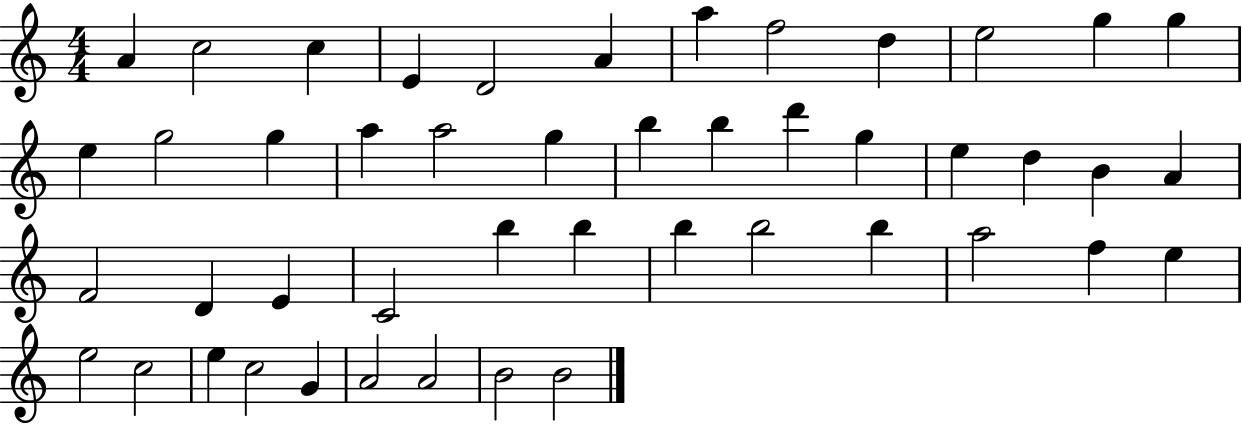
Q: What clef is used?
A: treble